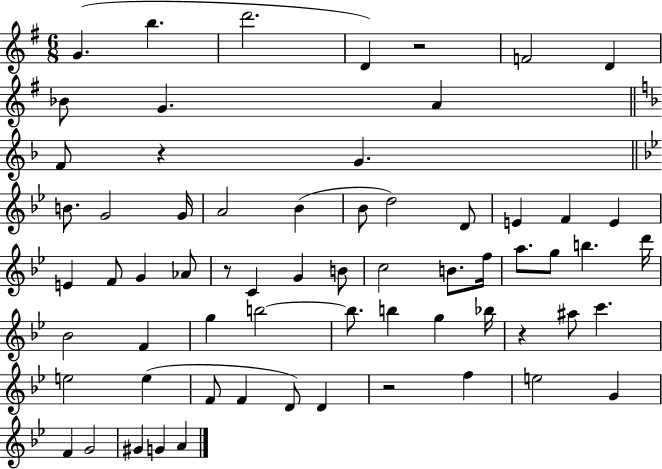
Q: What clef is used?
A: treble